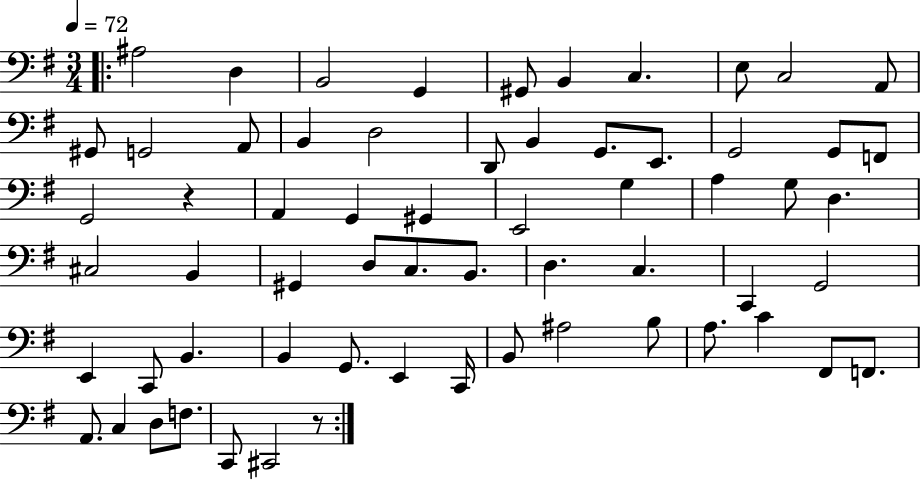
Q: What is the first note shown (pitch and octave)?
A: A#3